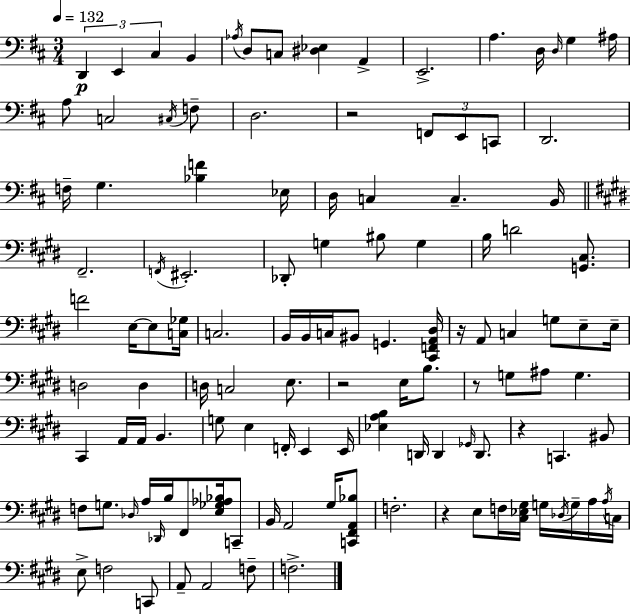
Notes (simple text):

3(D2/q E2/q C#3/q) B2/q {Ab3/s} D3/e C3/e [D#3,Eb3]/q A2/q E2/h. A3/q. D3/s {D3/s} G3/q A#3/s A3/e C3/h {C#3/s} F3/e D3/h. R/h 3(F2/e E2/e C2/e) D2/h. F3/s G3/q. [Bb3,F4]/q Eb3/s D3/s C3/q C3/q. B2/s F#2/h. {F2/s} E#2/h. Db2/e G3/q B#3/e G3/q B3/s D4/h [G2,C#3]/e. F4/h E3/s E3/e [C3,Gb3]/s C3/h. B2/s B2/s C3/s B#2/e G2/q. [C#2,F2,A2,D#3]/s R/s A2/e C3/q G3/e E3/e E3/s D3/h D3/q D3/s C3/h E3/e. R/h E3/s B3/e. R/e G3/e A#3/e G3/q. C#2/q A2/s A2/s B2/q. G3/e E3/q F2/s E2/q E2/s [Eb3,A3,B3]/q D2/s D2/q {Gb2/s} D2/e. R/q C2/q. B#2/e F3/e G3/e. {Db3/s} A3/s {Db2/s} B3/s F#2/e [E3,Gb3,Ab3,Bb3]/s C2/e B2/s A2/h G#3/s [C2,F#2,A2,Bb3]/e F3/h. R/q E3/e F3/s [C#3,Eb3,G#3]/s G3/s {Db3/s} G3/s A3/s {A3/s} C3/s E3/e F3/h C2/e A2/e A2/h F3/e F3/h.